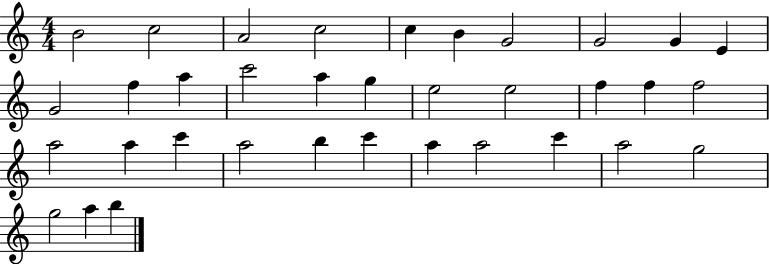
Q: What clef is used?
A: treble